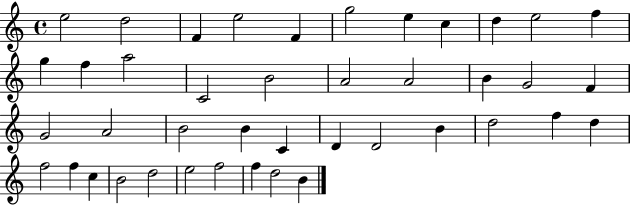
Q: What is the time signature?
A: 4/4